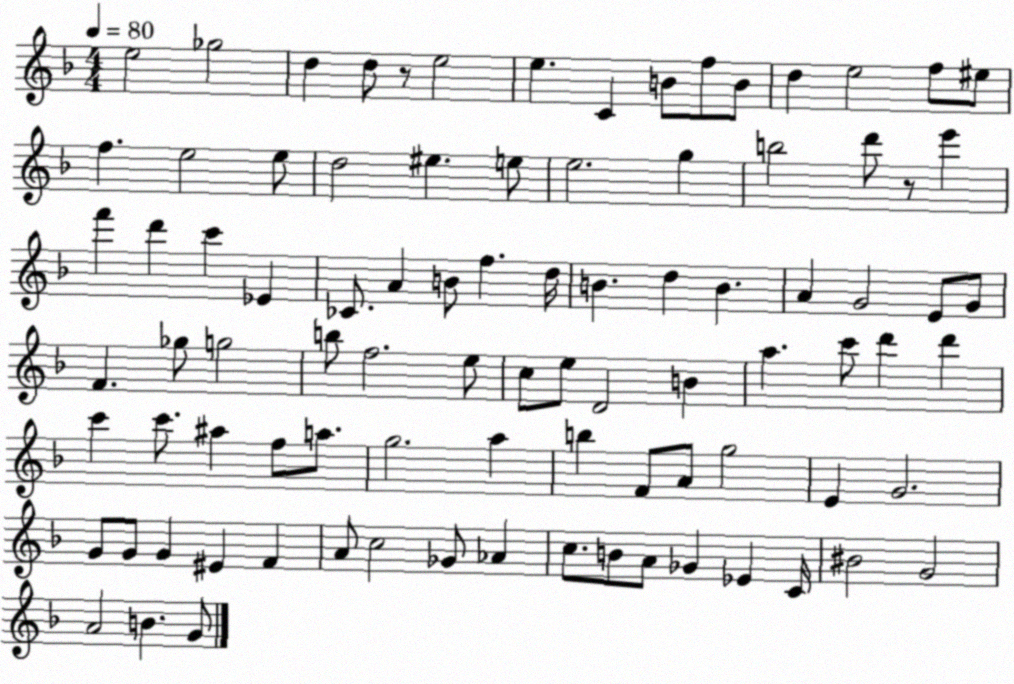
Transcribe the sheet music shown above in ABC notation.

X:1
T:
M:4/4
L:1/8
Q:1/4=80
K:F
e4 _g4 | d2 d z e4 | e3 C2 =B f =B | d2 e4 f ^e |
f3 e4 e | d4 ^e3 =e | e6 g2 | =b4 d' z e'2 |
f'2 d'2 c'2 _E2 | _C3/2 A2 =B f3 d/2 | =B3 d2 =B3 | A2 G4 E G |
F3 _g =g4 | =b f6 e | c e D4 =B2 | a3 c' d'2 d'2 |
c'2 c'3/2 ^a2 f =a3/2 | g6 a2 | =b2 F A g4 | E2 G6 |
G G G2 ^E2 F2 | A c4 _G _A2 | c3/2 =B A _G2 _E2 C/2 | ^B4 G4 |
A4 =B3 G |]